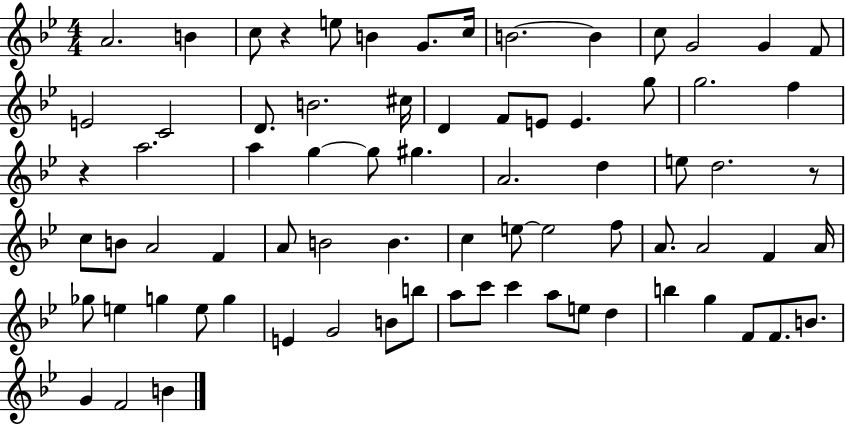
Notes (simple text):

A4/h. B4/q C5/e R/q E5/e B4/q G4/e. C5/s B4/h. B4/q C5/e G4/h G4/q F4/e E4/h C4/h D4/e. B4/h. C#5/s D4/q F4/e E4/e E4/q. G5/e G5/h. F5/q R/q A5/h. A5/q G5/q G5/e G#5/q. A4/h. D5/q E5/e D5/h. R/e C5/e B4/e A4/h F4/q A4/e B4/h B4/q. C5/q E5/e E5/h F5/e A4/e. A4/h F4/q A4/s Gb5/e E5/q G5/q E5/e G5/q E4/q G4/h B4/e B5/e A5/e C6/e C6/q A5/e E5/e D5/q B5/q G5/q F4/e F4/e. B4/e. G4/q F4/h B4/q